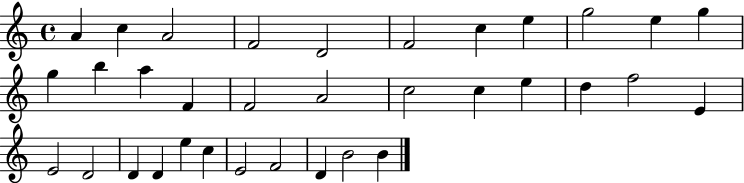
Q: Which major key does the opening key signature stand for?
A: C major